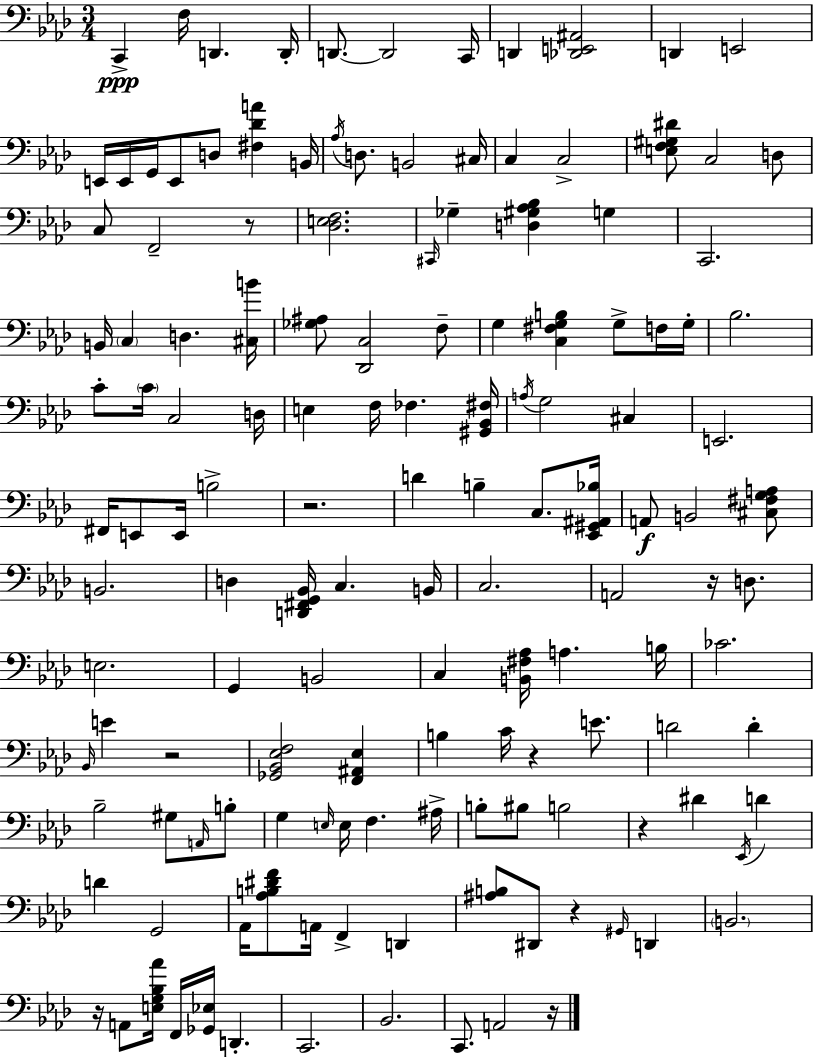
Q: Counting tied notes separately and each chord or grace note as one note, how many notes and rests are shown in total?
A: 141